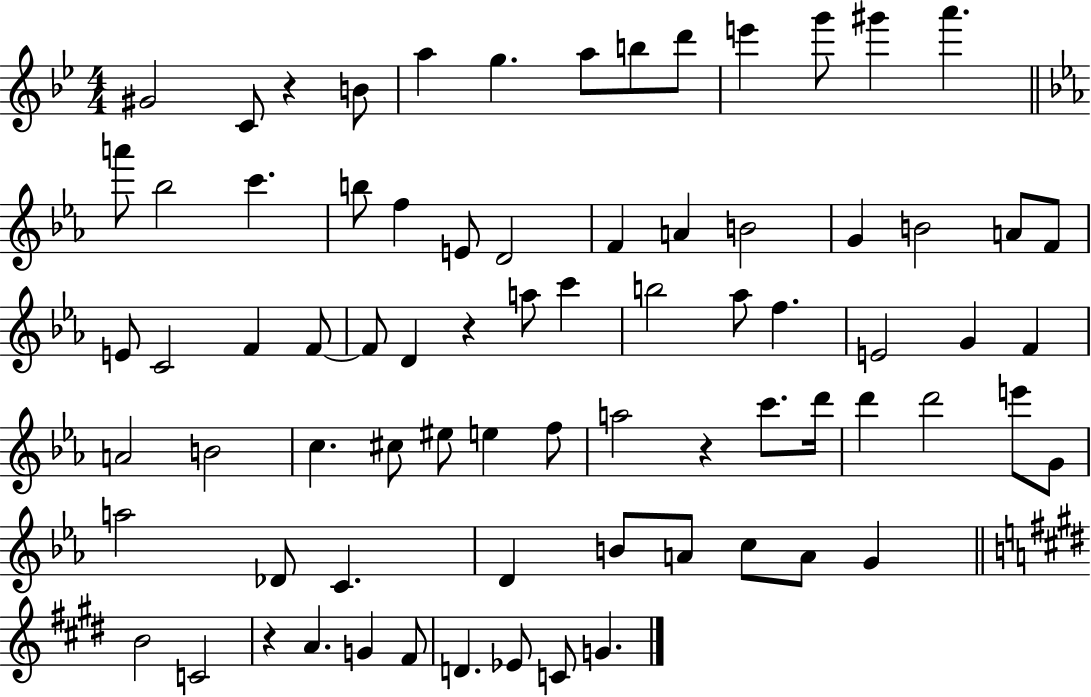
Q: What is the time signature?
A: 4/4